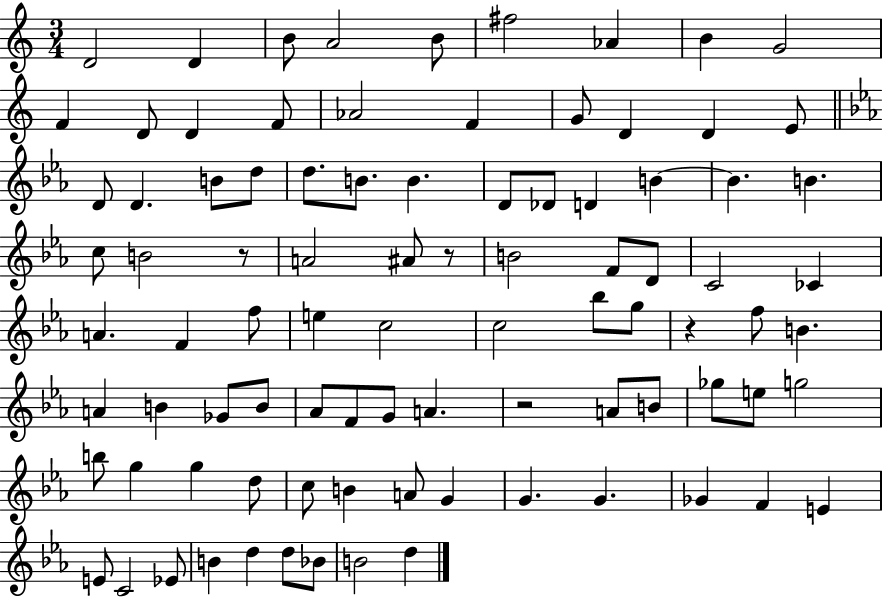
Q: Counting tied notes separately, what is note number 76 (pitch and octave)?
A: F4